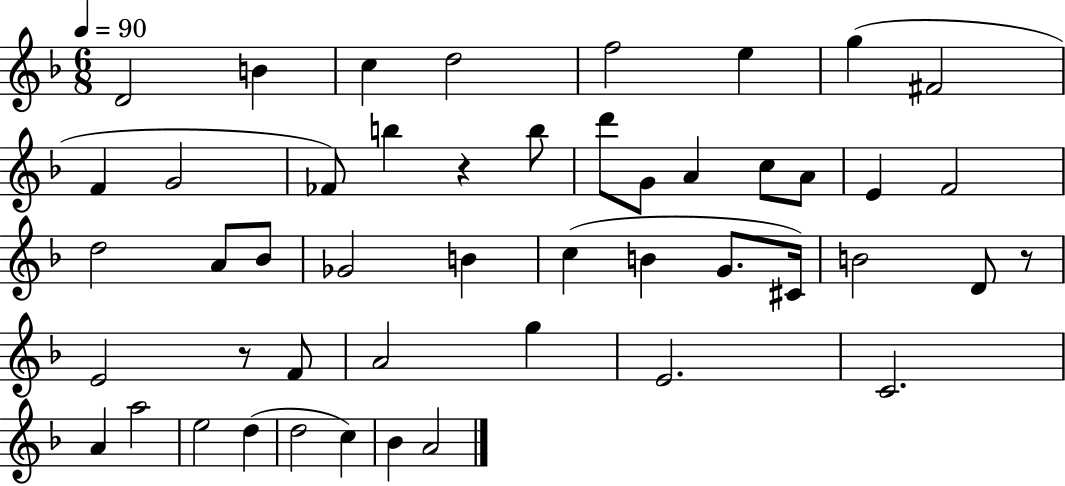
X:1
T:
M:6/8
L:1/8
Q:1/4=90
K:F
D4 =B2 | c2 d4 | f4 e2 | (g2 ^F4 |
F2 G4 | _F) =b2 z2 =b | d' G A2 c A | E2 F4 |
d4 A B | _G4 =B2 | (c2 =B2 G3/2 ^C/2) | =B4 D z |
E4 z F | A4 g2 | E6 | C6 |
A2 a4 | e4 (d2 | d4 c2) | B2 A4 |]